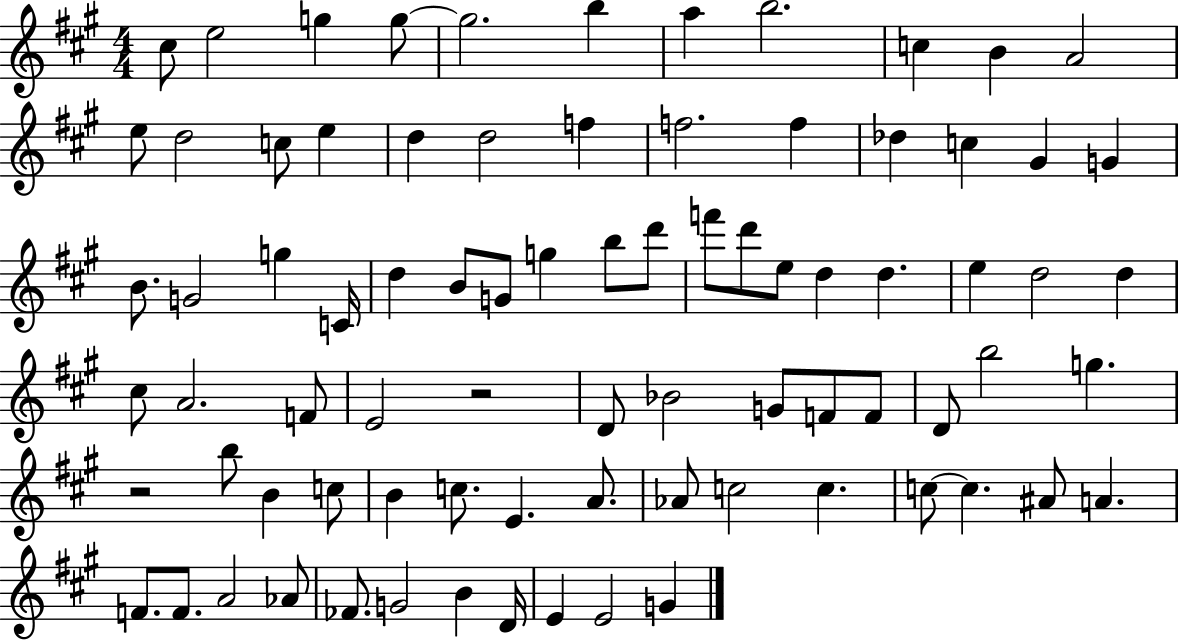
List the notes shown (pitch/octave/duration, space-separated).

C#5/e E5/h G5/q G5/e G5/h. B5/q A5/q B5/h. C5/q B4/q A4/h E5/e D5/h C5/e E5/q D5/q D5/h F5/q F5/h. F5/q Db5/q C5/q G#4/q G4/q B4/e. G4/h G5/q C4/s D5/q B4/e G4/e G5/q B5/e D6/e F6/e D6/e E5/e D5/q D5/q. E5/q D5/h D5/q C#5/e A4/h. F4/e E4/h R/h D4/e Bb4/h G4/e F4/e F4/e D4/e B5/h G5/q. R/h B5/e B4/q C5/e B4/q C5/e. E4/q. A4/e. Ab4/e C5/h C5/q. C5/e C5/q. A#4/e A4/q. F4/e. F4/e. A4/h Ab4/e Fb4/e. G4/h B4/q D4/s E4/q E4/h G4/q